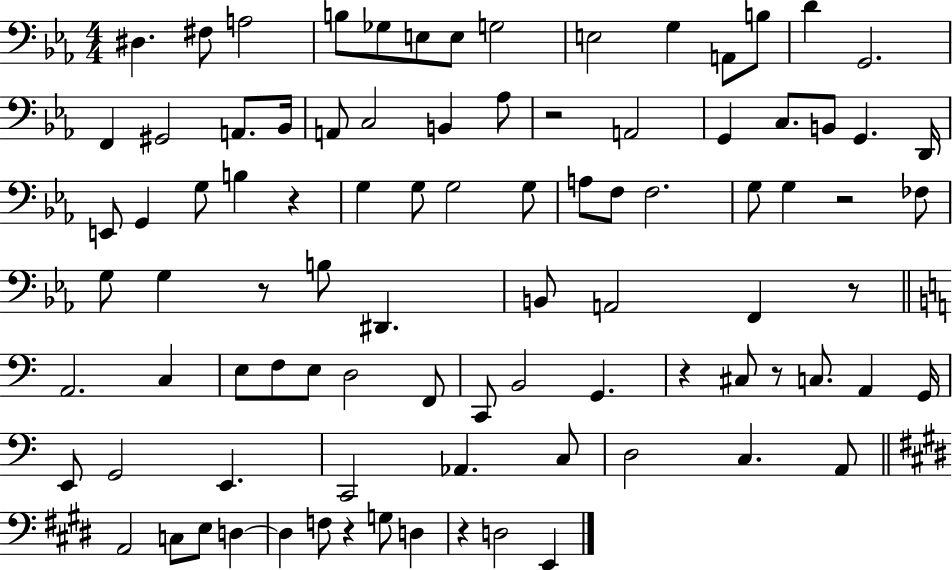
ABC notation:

X:1
T:
M:4/4
L:1/8
K:Eb clef=bass
^D,3 ^F, =A,4 | =B, _G, =E, =E, =G,4 | =E,4 G,2 =A,, =B, | D2 G,,6 |
F,,2 ^G,,4 =A,,3/2 B,,/2 | =A,, C,4 =B,,2 _A, | z4 =A,,4 | G,,2 C,3/2 =B,, G,,3 D,,/2 |
=E,, G,,2 G, =B,2 z2 | G,2 G, G,4 G, | =A, F, F,6 | G, G,2 z4 _F, |
G, G,2 z =B, ^D,,3 | =B,, =A,,4 F,,2 z ||
K:C clef=bass
A,,6 C,2 | E, F, E, D,4 F,, | C,, B,,4 G,,3 | z2 ^C, z =C,3/2 A,,2 G,,/2 |
E,, G,,4 E,,3 | C,,4 _A,,3 C, | D,4 C,3 A,, ||
K:E clef=bass
A,,4 =C, E, =D,2- | =D,2 =F, z2 =G, =D,2 | z2 =D,4 E,,2 |]